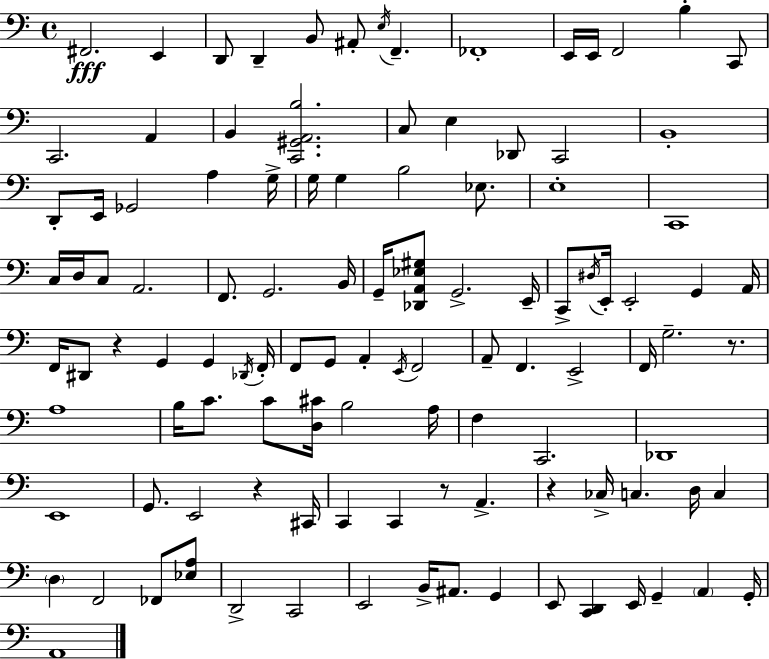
{
  \clef bass
  \time 4/4
  \defaultTimeSignature
  \key a \minor
  fis,2.\fff e,4 | d,8 d,4-- b,8 ais,8-. \acciaccatura { e16 } f,4.-- | fes,1-. | e,16 e,16 f,2 b4-. c,8 | \break c,2. a,4 | b,4 <c, gis, a, b>2. | c8 e4 des,8 c,2 | b,1-. | \break d,8-. e,16 ges,2 a4 g16-> | g16 g4 b2 ees8. | e1-. | c,1 | \break c16 d16 c8 a,2. | f,8. g,2. b,16 | g,16-- <des, a, ees gis>8 g,2.-> e,16-- | c,8-> \acciaccatura { dis16 } e,16-. e,2-. g,4 a,16 | \break f,16 dis,8 r4 g,4 g,4 \acciaccatura { des,16 } f,16-. | f,8 g,8 a,4-. \acciaccatura { e,16 } f,2 | a,8-- f,4. e,2-> | f,16 g2.-- r8. | \break a1 | b16 c'8. c'8 <d cis'>16 b2 a16 | f4 c,2. | des,1 | \break e,1 | g,8. e,2 r4 cis,16 | c,4 c,4 r8 a,4.-> | r4 ces16-> c4. d16 c4 | \break \parenthesize d4 f,2 fes,8 <ees a>8 | d,2-> c,2 | e,2 b,16-> ais,8. g,4 | e,8 <c, d,>4 e,16 g,4-- \parenthesize a,4 g,16-. | \break a,1 | \bar "|."
}